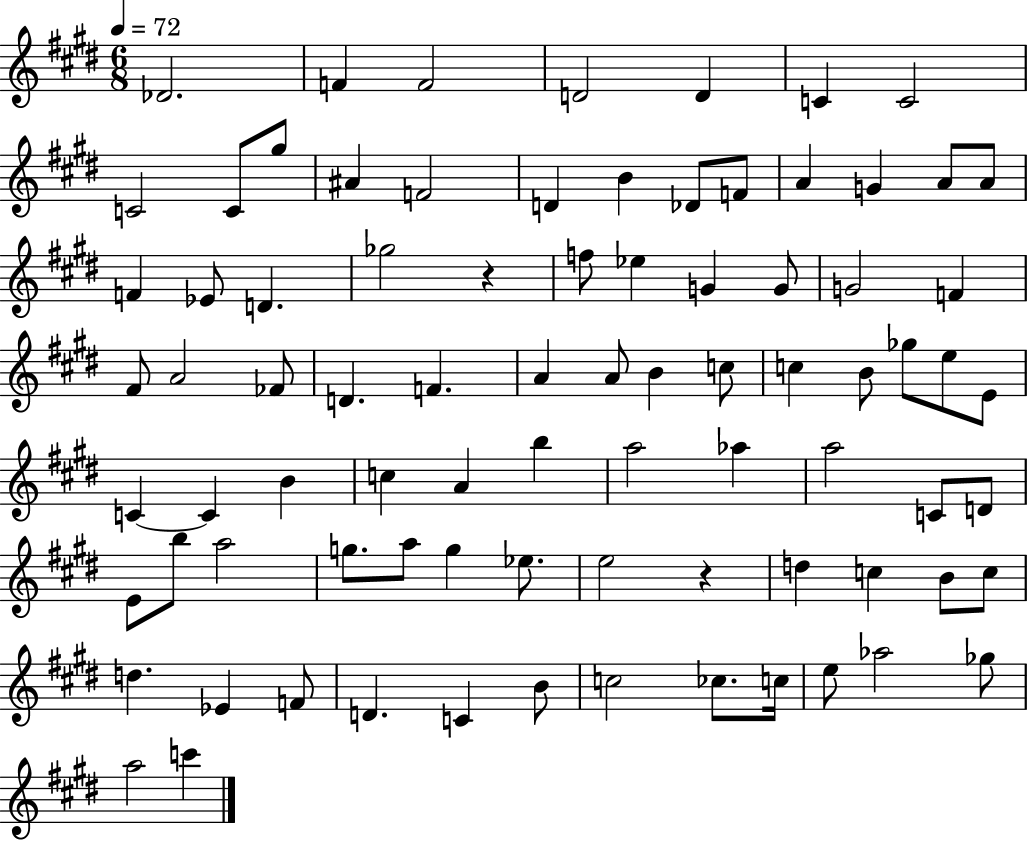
Db4/h. F4/q F4/h D4/h D4/q C4/q C4/h C4/h C4/e G#5/e A#4/q F4/h D4/q B4/q Db4/e F4/e A4/q G4/q A4/e A4/e F4/q Eb4/e D4/q. Gb5/h R/q F5/e Eb5/q G4/q G4/e G4/h F4/q F#4/e A4/h Fb4/e D4/q. F4/q. A4/q A4/e B4/q C5/e C5/q B4/e Gb5/e E5/e E4/e C4/q C4/q B4/q C5/q A4/q B5/q A5/h Ab5/q A5/h C4/e D4/e E4/e B5/e A5/h G5/e. A5/e G5/q Eb5/e. E5/h R/q D5/q C5/q B4/e C5/e D5/q. Eb4/q F4/e D4/q. C4/q B4/e C5/h Cb5/e. C5/s E5/e Ab5/h Gb5/e A5/h C6/q